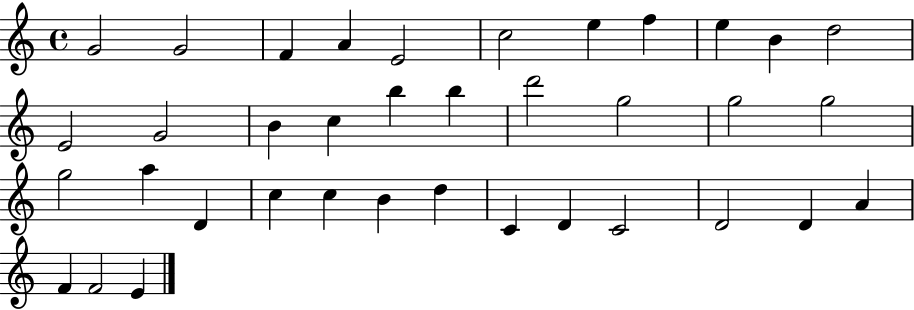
{
  \clef treble
  \time 4/4
  \defaultTimeSignature
  \key c \major
  g'2 g'2 | f'4 a'4 e'2 | c''2 e''4 f''4 | e''4 b'4 d''2 | \break e'2 g'2 | b'4 c''4 b''4 b''4 | d'''2 g''2 | g''2 g''2 | \break g''2 a''4 d'4 | c''4 c''4 b'4 d''4 | c'4 d'4 c'2 | d'2 d'4 a'4 | \break f'4 f'2 e'4 | \bar "|."
}